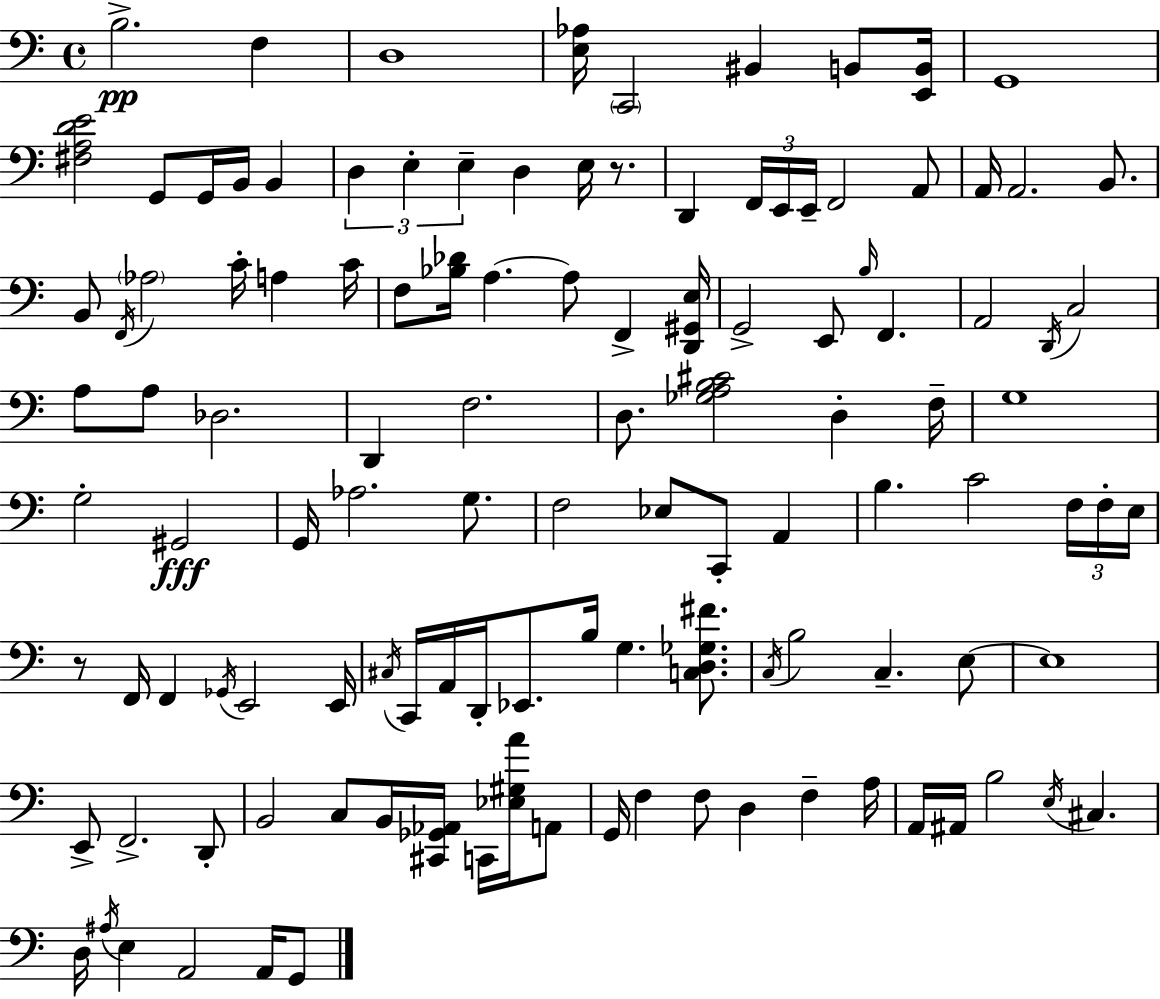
{
  \clef bass
  \time 4/4
  \defaultTimeSignature
  \key a \minor
  b2.->\pp f4 | d1 | <e aes>16 \parenthesize c,2 bis,4 b,8 <e, b,>16 | g,1 | \break <fis a d' e'>2 g,8 g,16 b,16 b,4 | \tuplet 3/2 { d4 e4-. e4-- } d4 e16 r8. | d,4 \tuplet 3/2 { f,16 e,16 e,16-- } f,2 a,8 | a,16 a,2. b,8. | \break b,8 \acciaccatura { f,16 } \parenthesize aes2 c'16-. a4 c'16 | f8 <bes des'>16 a4.~ a8 f,4-> <d, gis, e>16 | g,2-> e,8 \grace { b16 } f,4. | a,2 \acciaccatura { d,16 } c2 | \break a8 a8 des2. | d,4 f2. | d8. <ges a b cis'>2 d4-. f16-- | g1 | \break g2-. gis,2\fff | g,16 aes2. g8. | f2 ees8 c,8-. a,4 | b4. c'2 \tuplet 3/2 { f16 f16-. e16 } | \break r8 f,16 f,4 \acciaccatura { ges,16 } e,2 e,16 | \acciaccatura { cis16 } c,16 a,16 d,16-. ees,8. b16 g4. <c d ges fis'>8. | \acciaccatura { c16 } b2 c4.-- e8~ | e1 | \break e,8-> f,2.-> d,8-. | b,2 c8 b,16 <cis, ges, aes,>16 c,16 <ees gis a'>16 a,8 | g,16 f4 f8 d4 f4-- a16 | a,16 ais,16 b2 \acciaccatura { e16 } cis4. | \break d16 \acciaccatura { ais16 } e4 a,2 a,16 g,8 | \bar "|."
}